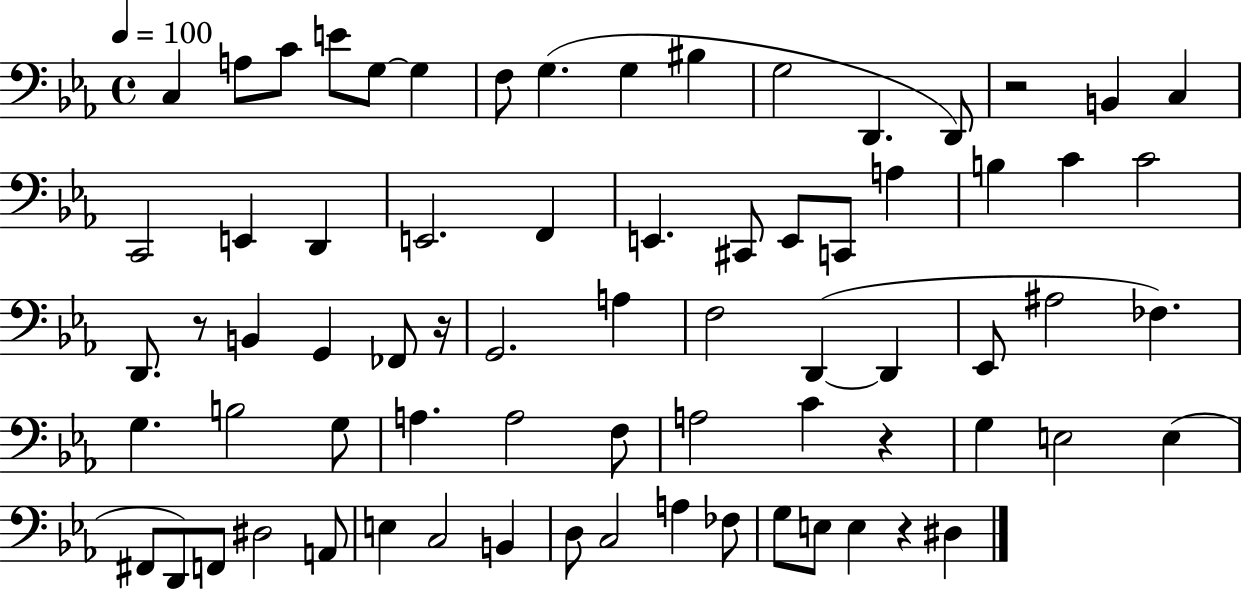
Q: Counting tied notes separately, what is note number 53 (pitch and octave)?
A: D2